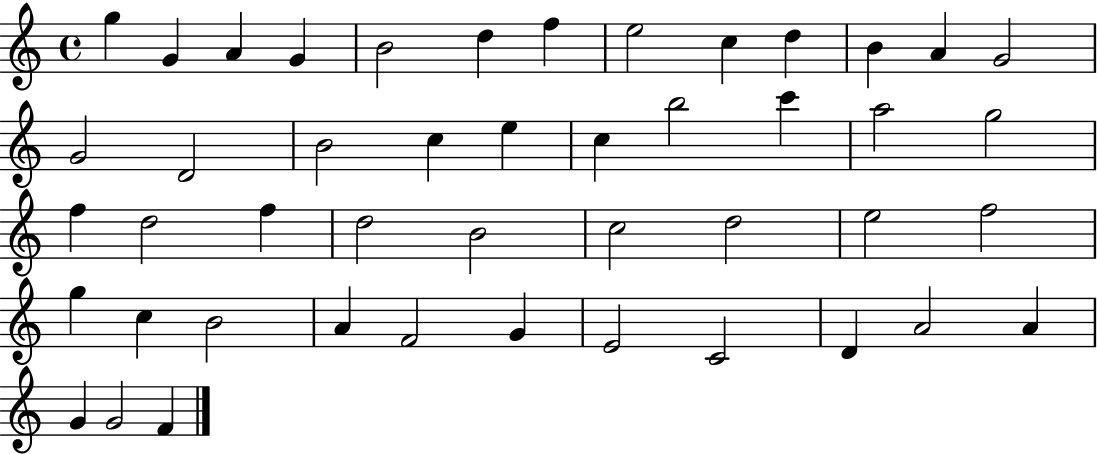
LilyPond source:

{
  \clef treble
  \time 4/4
  \defaultTimeSignature
  \key c \major
  g''4 g'4 a'4 g'4 | b'2 d''4 f''4 | e''2 c''4 d''4 | b'4 a'4 g'2 | \break g'2 d'2 | b'2 c''4 e''4 | c''4 b''2 c'''4 | a''2 g''2 | \break f''4 d''2 f''4 | d''2 b'2 | c''2 d''2 | e''2 f''2 | \break g''4 c''4 b'2 | a'4 f'2 g'4 | e'2 c'2 | d'4 a'2 a'4 | \break g'4 g'2 f'4 | \bar "|."
}